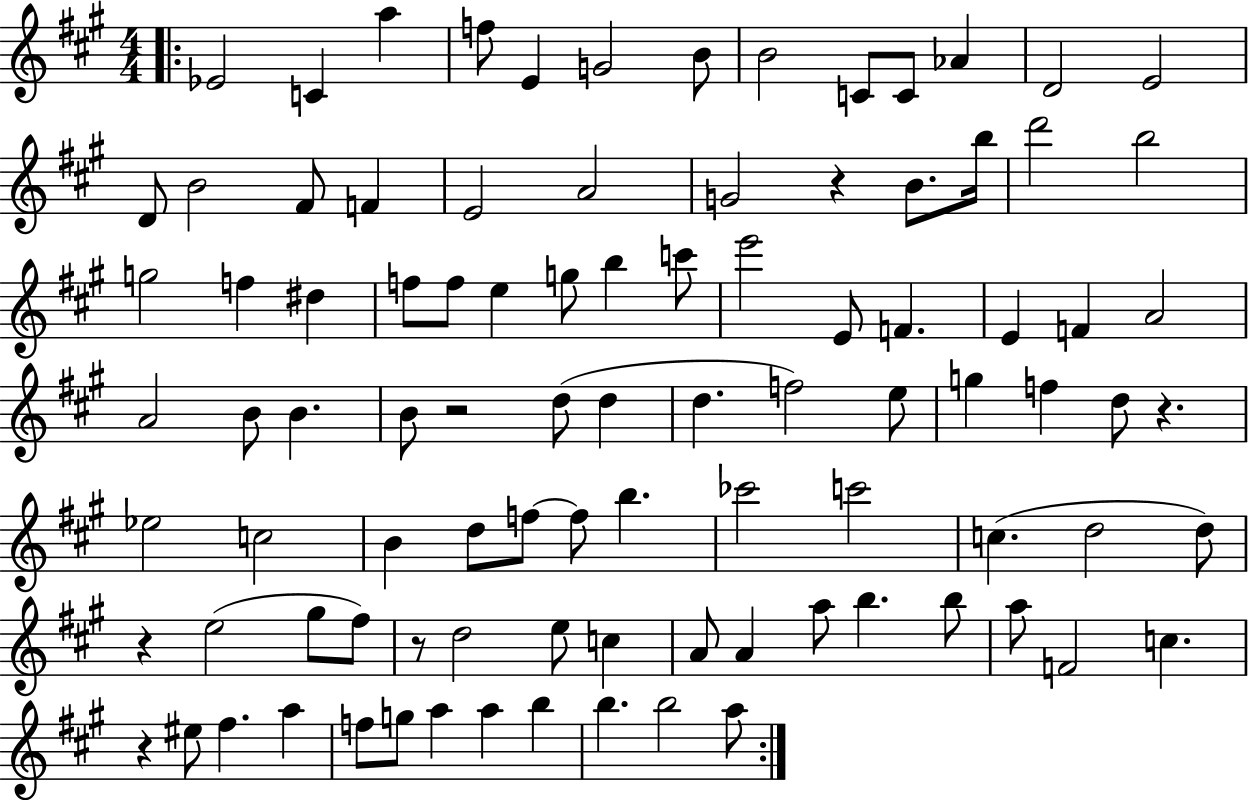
Eb4/h C4/q A5/q F5/e E4/q G4/h B4/e B4/h C4/e C4/e Ab4/q D4/h E4/h D4/e B4/h F#4/e F4/q E4/h A4/h G4/h R/q B4/e. B5/s D6/h B5/h G5/h F5/q D#5/q F5/e F5/e E5/q G5/e B5/q C6/e E6/h E4/e F4/q. E4/q F4/q A4/h A4/h B4/e B4/q. B4/e R/h D5/e D5/q D5/q. F5/h E5/e G5/q F5/q D5/e R/q. Eb5/h C5/h B4/q D5/e F5/e F5/e B5/q. Cb6/h C6/h C5/q. D5/h D5/e R/q E5/h G#5/e F#5/e R/e D5/h E5/e C5/q A4/e A4/q A5/e B5/q. B5/e A5/e F4/h C5/q. R/q E#5/e F#5/q. A5/q F5/e G5/e A5/q A5/q B5/q B5/q. B5/h A5/e